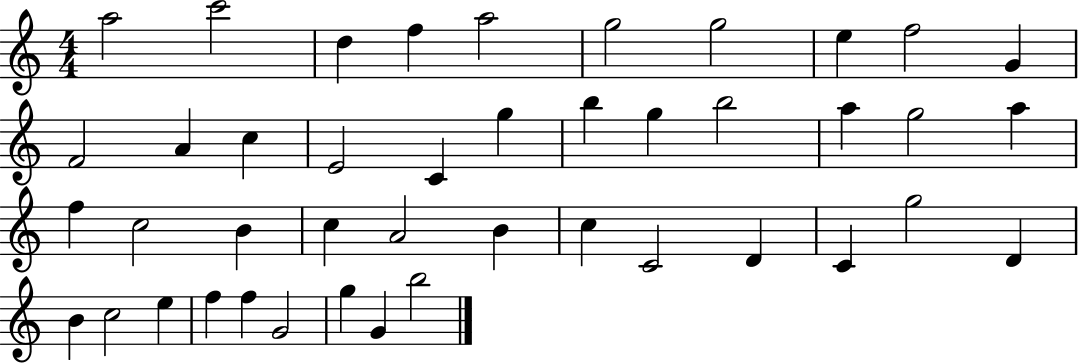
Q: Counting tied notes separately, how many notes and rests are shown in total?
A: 43